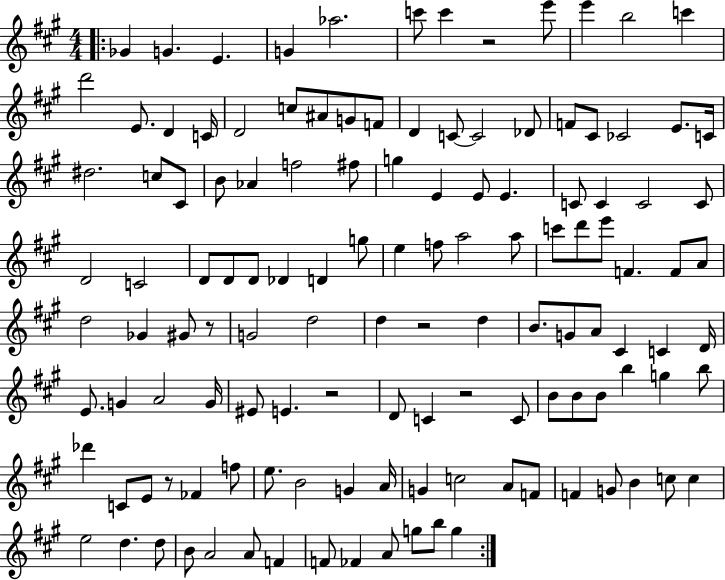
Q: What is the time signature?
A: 4/4